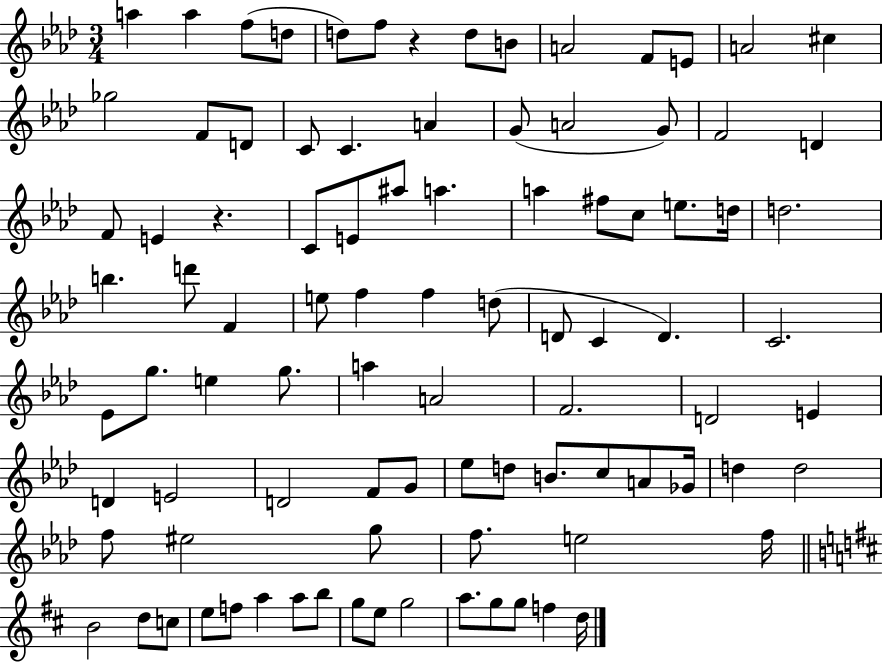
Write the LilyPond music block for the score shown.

{
  \clef treble
  \numericTimeSignature
  \time 3/4
  \key aes \major
  a''4 a''4 f''8( d''8 | d''8) f''8 r4 d''8 b'8 | a'2 f'8 e'8 | a'2 cis''4 | \break ges''2 f'8 d'8 | c'8 c'4. a'4 | g'8( a'2 g'8) | f'2 d'4 | \break f'8 e'4 r4. | c'8 e'8 ais''8 a''4. | a''4 fis''8 c''8 e''8. d''16 | d''2. | \break b''4. d'''8 f'4 | e''8 f''4 f''4 d''8( | d'8 c'4 d'4.) | c'2. | \break ees'8 g''8. e''4 g''8. | a''4 a'2 | f'2. | d'2 e'4 | \break d'4 e'2 | d'2 f'8 g'8 | ees''8 d''8 b'8. c''8 a'8 ges'16 | d''4 d''2 | \break f''8 eis''2 g''8 | f''8. e''2 f''16 | \bar "||" \break \key d \major b'2 d''8 c''8 | e''8 f''8 a''4 a''8 b''8 | g''8 e''8 g''2 | a''8. g''8 g''8 f''4 d''16 | \break \bar "|."
}